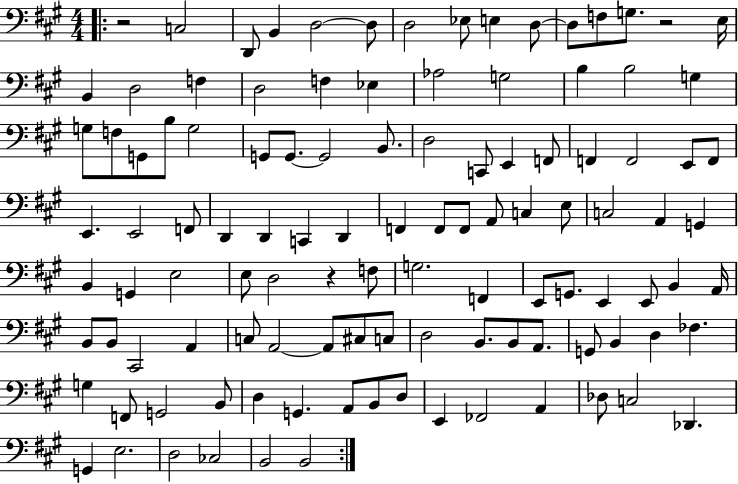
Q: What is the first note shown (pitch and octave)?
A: C3